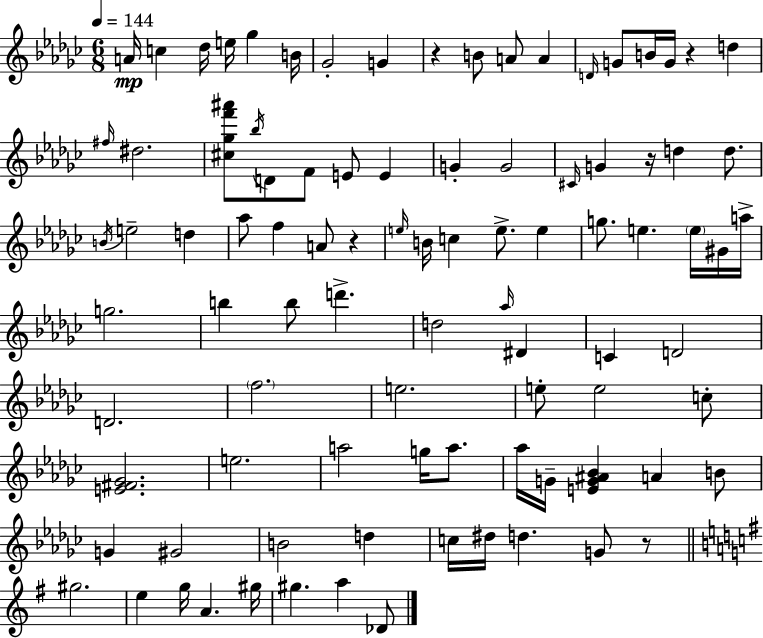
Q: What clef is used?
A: treble